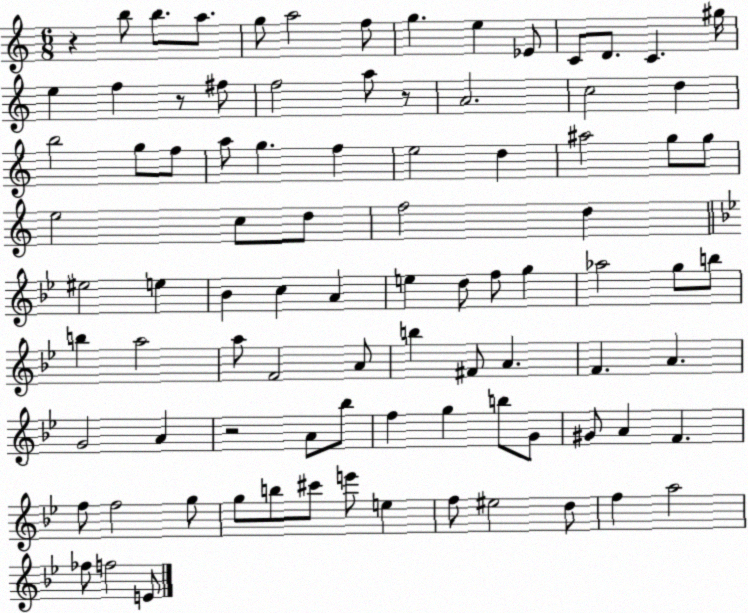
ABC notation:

X:1
T:
M:6/8
L:1/8
K:C
z2 b b3/2 a3/2 | g a4 f | g3 e2 _E | C D3/2 C3 ^g/2 |
e2 f2 z ^f | f4 a z | A6 | c4 d2 |
b4 g f | a g3 f2 | e4 d2 | ^a4 g g |
e4 c d | f4 d2 ||
K:Bb
^e4 =e2 | B2 c2 A2 | =e2 d f g2 | _a4 g =b |
=b2 a4 | a F4 A | =b2 ^F A3 | F3 A3 |
G4 A2 | z4 A b | f2 g2 =b G | ^G A2 F3 |
f f4 g | g =b ^c' =e' =e2 | f ^e4 d | f2 a4 |
_f =f4 =E |]